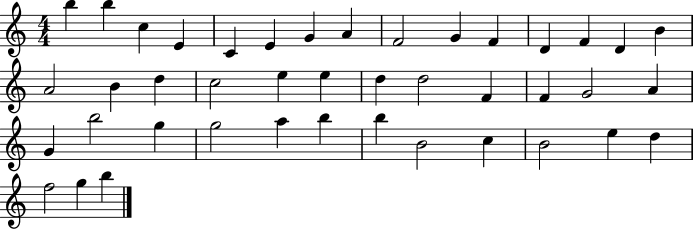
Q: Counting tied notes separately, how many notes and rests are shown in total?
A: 42